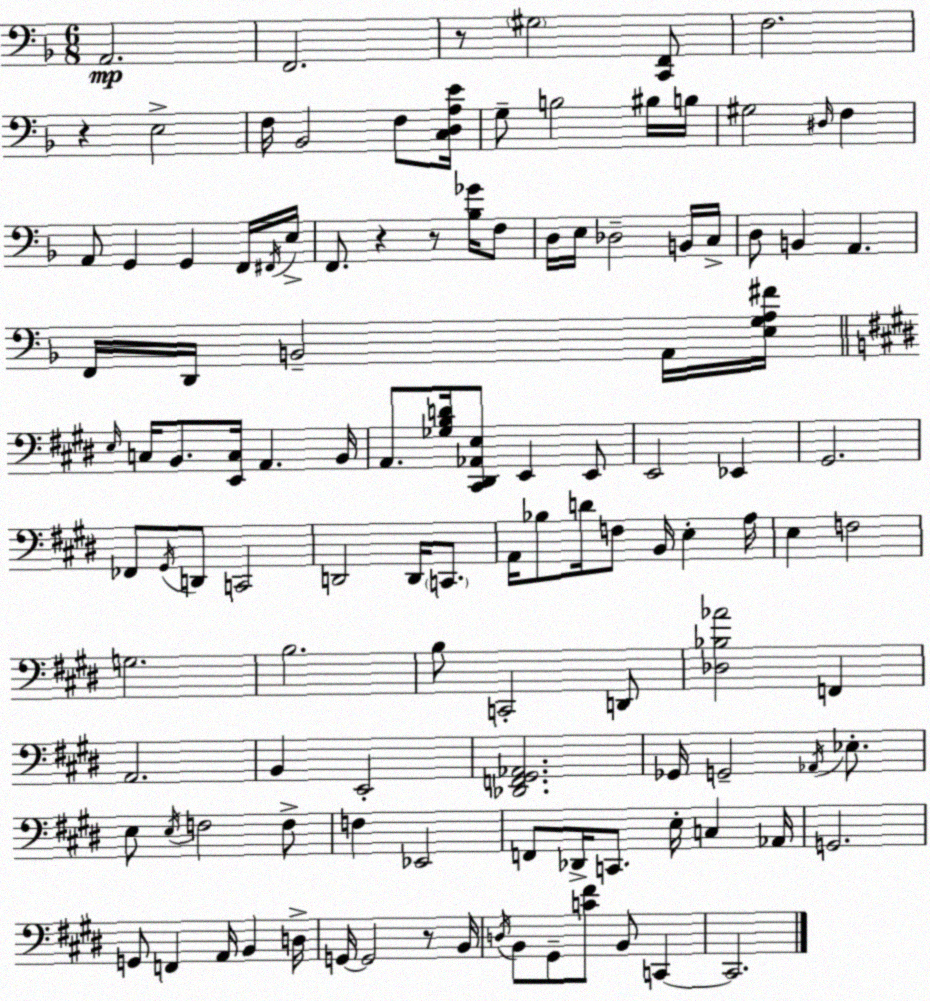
X:1
T:
M:6/8
L:1/8
K:Dm clef=bass
!mp!A,,6 | F,,6 | z ^G,4 [C,,F,,] | F,6 |
z2 !accent!E,4 | F,/2 B,,4 F, [C,D,A,E]/2 | !tenuto!G, =B,4 ^B,/2 =B,/2 | ^G,4 {^D,/2} F,2 |
A,, G,,2 G,,2 F,,/2 {/^F,,/2} !accent!E,/2 | F,,3/2 z2 z [B,_G]/2 F, | D,/2 E,/2 !tenuto!_D,4 =B,,/2 !accent!C,/2 | D, =B,,2 A,,3 |
F,,/2 D,,/2 !tenuto!=B,,4 A,,/2 [E,G,A,^F]/2 ||
K:E clef=bass
{E,/2} =C,/2 B,,3/2 [E,,=C,]/2 A,,3 B,,/2 | A,,3/2 [_G,B,=D]/2 [C,,^D,,_A,,E,] E,,2 E,, | E,,4 _E,,2 | G,,6 |
_F,, {/G,,/2} =D,, =C,,4 | =D,,4 =D,,/2 =C,,3/2 | A,,/2 _B, =D/2 =F, =B,,/2 .E,2 A,/2 | E,2 =F,4 |
=G,6 | B,6 | B, .=C,,4 =D,, | [_D,_B,_A]4 =F,,2 |
A,,6 | B,,2 .E,,4 | [_D,,=F,,G,,_A,,]6 | _G,,/2 !tenuto!=G,,4 {/_A,,/2} ._E,3/2 |
E, {/E,/2} =F,4 !accent!=F, | =F,2 _E,,4 | =F,, !accent!_D,,/2 =C,,3/2 .E,/2 =C,2 _A,,/2 | =G,,6 |
=G,, =F,,2 A,,/2 B,,2 !accent!=D,/2 | =G,,/2- =G,,4 z B,,/2 | {/=D,/2} B,, !tenuto!G,, [=CF] B,, =C,,2- | =C,,6 |]